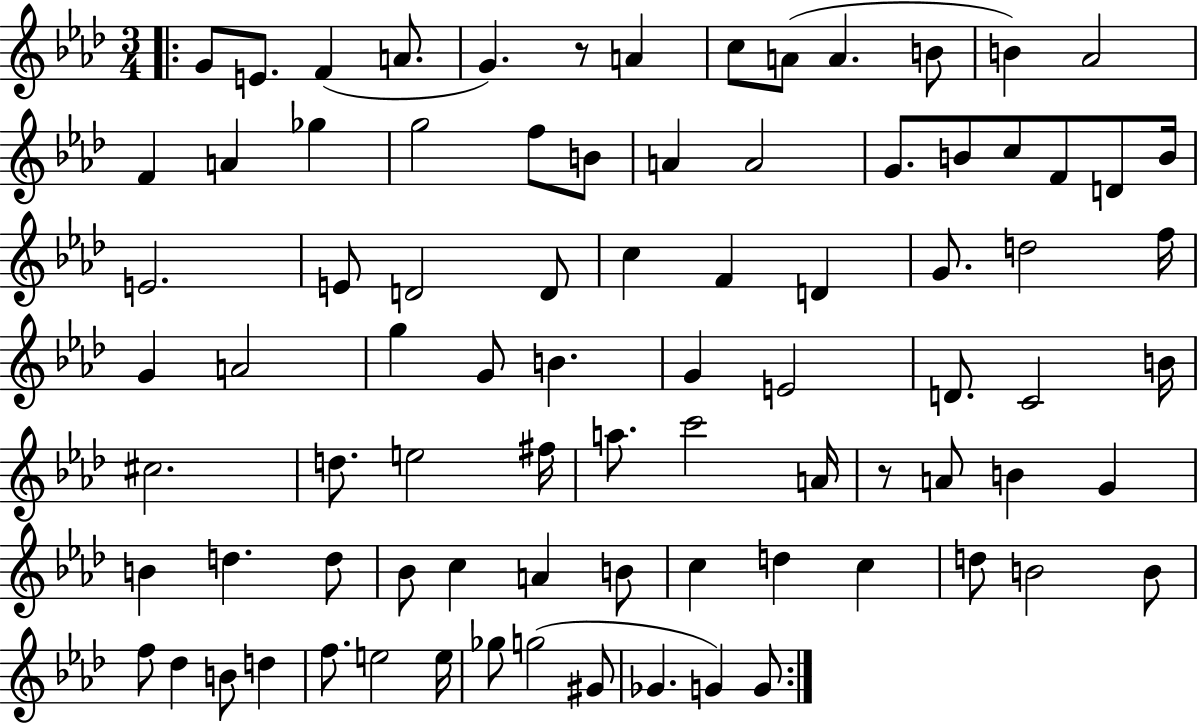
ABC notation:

X:1
T:
M:3/4
L:1/8
K:Ab
|: G =E3/2 (F2 =A3/2 | G3) z =A2 | c (=A =A3 =B | =B2) A4 |
F2 =A2 _g2 | g4 f =B | =A2 =A4 | G3/2 =B c F =D =B/2 |
=E6 | =E =D4 =D | c2 F2 =D2 | G3/2 =d4 f/2 |
G2 =A4 | g2 G =B3 | G2 =E4 | =D3/2 C4 =B/2 |
^c6 | =d3/2 =e4 ^f/2 | =a3/2 c'4 =A/2 | z =A =B2 G2 |
=B2 =d3 =d | B c2 =A2 =B | c2 =d2 c2 | =d =B4 =B |
f d2 =B =d2 | f3/2 =e4 =e/2 | _g (=g4 ^G | _G3 =G2) =G :|